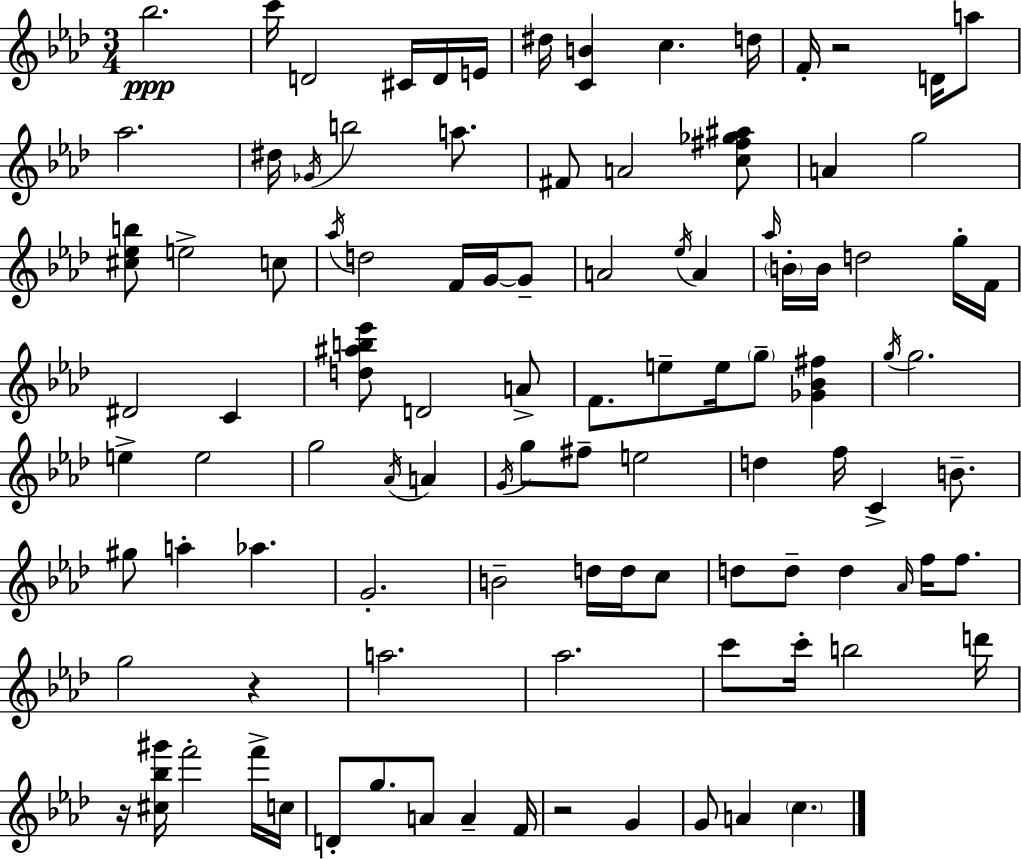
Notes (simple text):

Bb5/h. C6/s D4/h C#4/s D4/s E4/s D#5/s [C4,B4]/q C5/q. D5/s F4/s R/h D4/s A5/e Ab5/h. D#5/s {Gb4/s} B5/h A5/e. F#4/e A4/h [C5,F#5,Gb5,A#5]/e A4/q G5/h [C#5,Eb5,B5]/e E5/h C5/e {Ab5/s} D5/h F4/s G4/s G4/e A4/h {Eb5/s} A4/q {Ab5/s} B4/s B4/s D5/h G5/s F4/s D#4/h C4/q [D5,A#5,B5,Eb6]/e D4/h A4/e F4/e. E5/e E5/s G5/e [Gb4,Bb4,F#5]/q {G5/s} G5/h. E5/q E5/h G5/h {Ab4/s} A4/q {G4/s} G5/e F#5/e E5/h D5/q F5/s C4/q B4/e. G#5/e A5/q Ab5/q. G4/h. B4/h D5/s D5/s C5/e D5/e D5/e D5/q {Ab4/s} F5/s F5/e. G5/h R/q A5/h. Ab5/h. C6/e C6/s B5/h D6/s R/s [C#5,Bb5,G#6]/s F6/h F6/s C5/s D4/e G5/e. A4/e A4/q F4/s R/h G4/q G4/e A4/q C5/q.